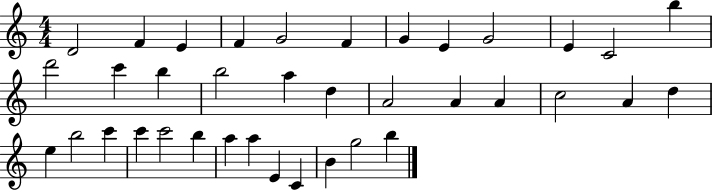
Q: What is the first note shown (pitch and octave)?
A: D4